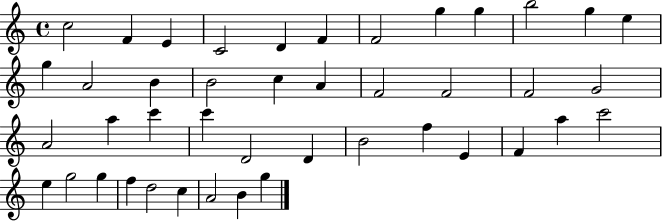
C5/h F4/q E4/q C4/h D4/q F4/q F4/h G5/q G5/q B5/h G5/q E5/q G5/q A4/h B4/q B4/h C5/q A4/q F4/h F4/h F4/h G4/h A4/h A5/q C6/q C6/q D4/h D4/q B4/h F5/q E4/q F4/q A5/q C6/h E5/q G5/h G5/q F5/q D5/h C5/q A4/h B4/q G5/q